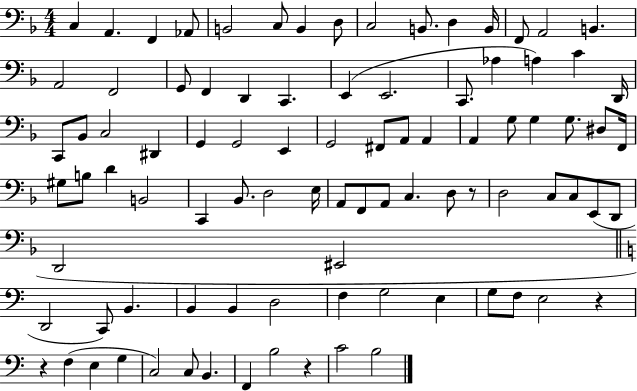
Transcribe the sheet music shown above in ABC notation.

X:1
T:
M:4/4
L:1/8
K:F clef=bass
C,2 A,,3 F,,2 _A,, | =B,,4 C, =B,,2 D, | C,4 =B,,3/2 D,2 =B,,/2 | F,, A,,4 =B,,3 |
A,,4 F,,4 | G,, F,,2 D,,2 C,,3 | (E,,2 E,,6 | C,,3/2 _A,2 =A,2) C2 D,,/2 |
C,, B,, C,4 ^D,,2 | G,,2 G,,4 E,,2 | G,,4 ^F,, A,, A,,2 | A,,2 G, G,2 G,3/2 ^D, F,,/2 |
^G, =B, D2 =B,,4 | C,,2 B,,3/2 D,4 E,/2 | A,, F,, A,, C,3 D, z | D,4 C, C, (E,, D,, |
D,,4 ^E,,4 ||
K:Am clef=bass
D,,4 C,,) B,,3 | B,,2 B,,2 D,4 | F,2 G,4 E,2 | G, F, E,4 z2 |
z2 (F,2 E,2 G,2 | C,4) C, B,,3 | F,,2 B,4 z2 | C4 B,4 |]